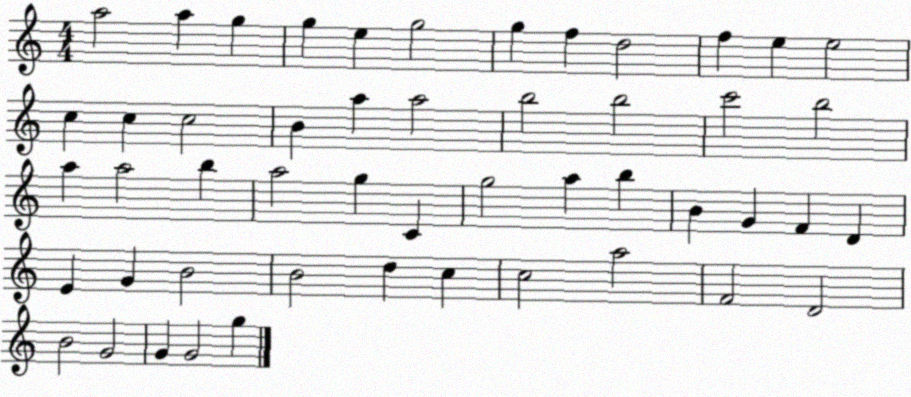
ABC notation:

X:1
T:
M:4/4
L:1/8
K:C
a4 a2 g2 | g2 e2 g4 | g2 f2 d4 | f2 e2 e4 |
c2 c2 c4 | B2 a2 a4 | b4 b4 | c'4 b4 |
a2 a4 b2 | a4 g2 C2 | g4 a2 b2 | B2 G2 F2 D2 |
E2 G2 B4 | B4 d2 c2 | c4 a4 | F4 D4 |
B4 G4 | G2 G4 g2 |]